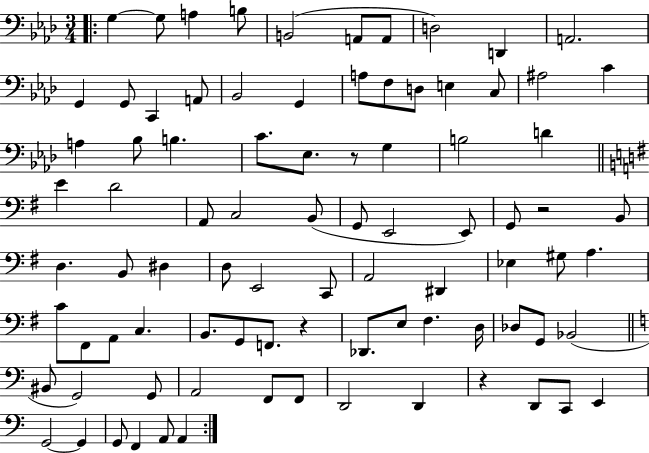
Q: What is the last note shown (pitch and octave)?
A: A2